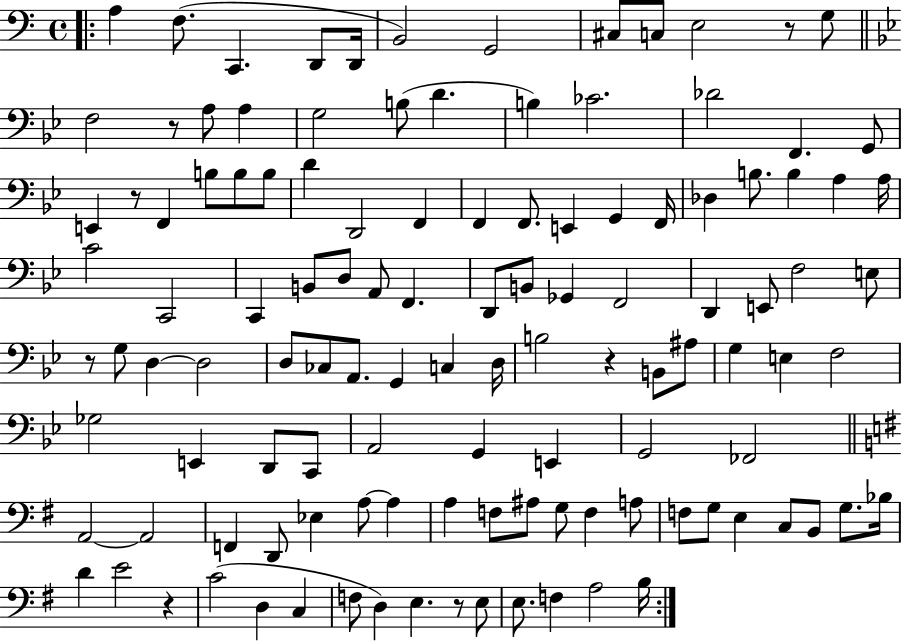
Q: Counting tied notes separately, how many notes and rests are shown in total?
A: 119